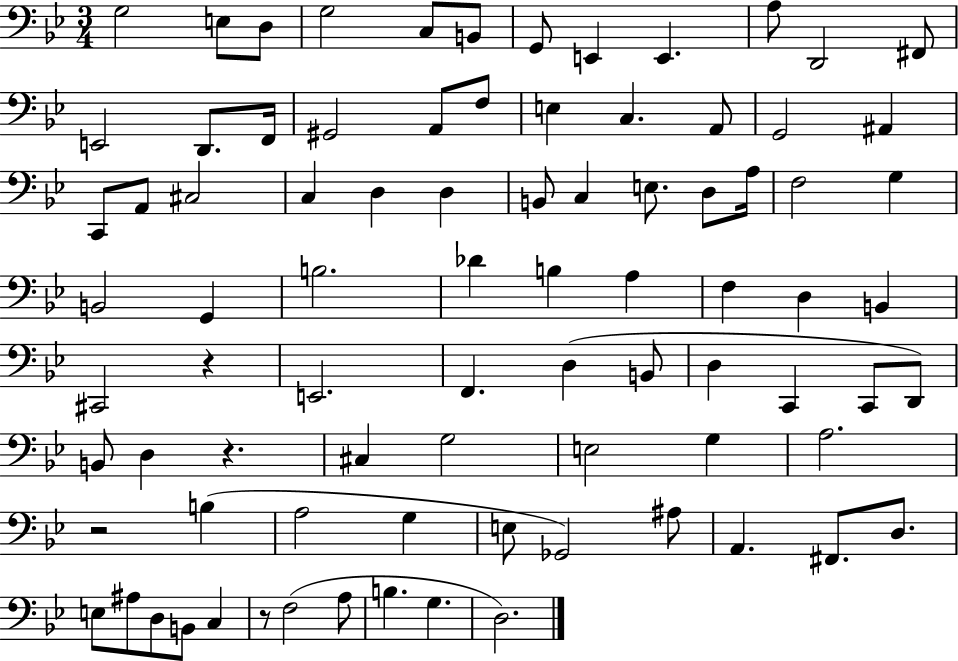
X:1
T:
M:3/4
L:1/8
K:Bb clef=bass
G,4 =E, D, | G,4 C, =B,, | G,, =E,,2 =E,,3 | A, D,,4 ^F,, |
=E,,4 D,,3/2 F,,/2 | ^G,,4 A,, F, | =E,2 C,3 A,, | G,,4 ^A,,2 |
C,, A,, ^C,4 | C,2 D,2 D,2 | =B,, C,2 =E,3/2 D, A,/2 | F,4 G,2 |
=B,,4 G,,2 | =B,6 | _D2 =B,2 A,2 | F,2 D,2 =B,,2 |
^C,,4 z2 | =E,,6 | F,,3 (D,2 =B,, | D,2 C,,2 C,, D,,) |
=B,, D,2 z3 | ^C,2 G,4 | =E,4 G,2 | A,6 |
z4 (=B,2 | A,4 G,2 | =E, _G,,4) ^A, | A,,3 ^F,,3/2 D,3/2 |
=E, ^A, D, =B,, C,2 | z (F,4 A, | =B,3 G,3 | D,6) |]